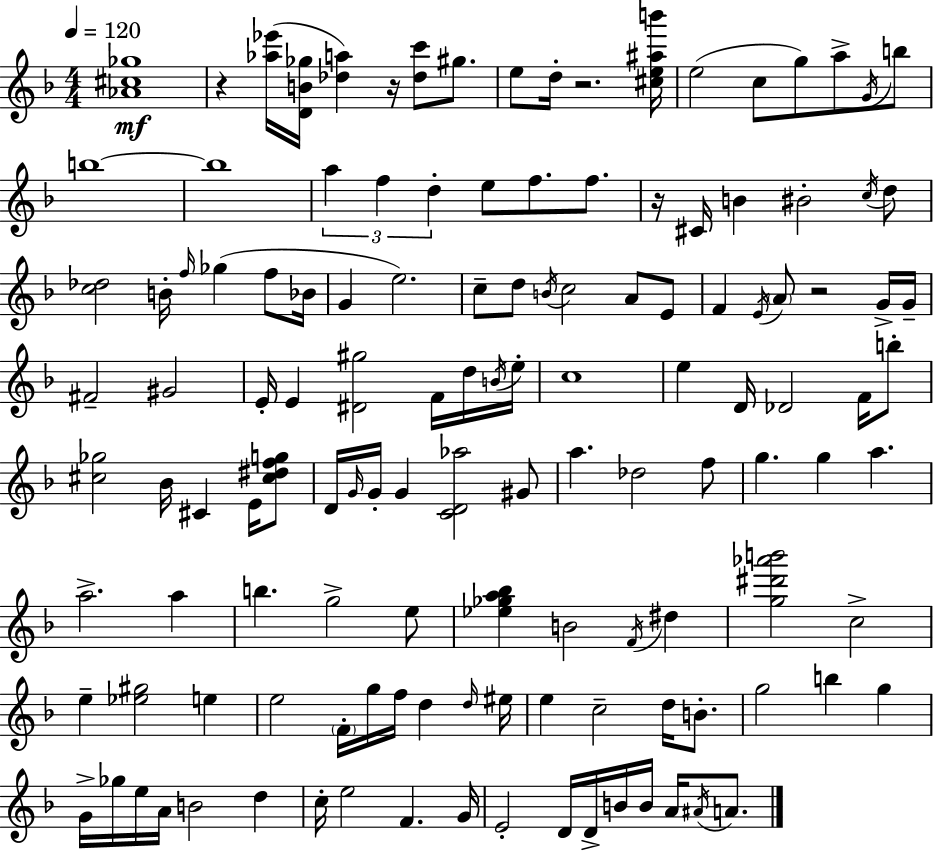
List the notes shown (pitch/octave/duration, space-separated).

[Ab4,C#5,Gb5]/w R/q [Ab5,Eb6]/s [D4,B4,Gb5]/s [Db5,A5]/q R/s [Db5,C6]/e G#5/e. E5/e D5/s R/h. [C#5,E5,A#5,B6]/s E5/h C5/e G5/e A5/e {G4/s} B5/e B5/w B5/w 3(A5/q F5/q D5/q) E5/e F5/e. F5/e. R/s C#4/s B4/q B#4/h {C5/s} D5/e [C5,Db5]/h B4/s {F5/s} Gb5/q F5/e Bb4/s G4/q E5/h. C5/e D5/e {B4/s} C5/h A4/e E4/e F4/q {E4/s} A4/e R/h G4/s G4/s F#4/h G#4/h E4/s E4/q [D#4,G#5]/h F4/s D5/s {B4/s} E5/s C5/w E5/q D4/s Db4/h F4/s B5/e [C#5,Gb5]/h Bb4/s C#4/q E4/s [C#5,D#5,F5,G5]/e D4/s {G4/s} G4/s G4/q [C4,D4,Ab5]/h G#4/e A5/q. Db5/h F5/e G5/q. G5/q A5/q. A5/h. A5/q B5/q. G5/h E5/e [Eb5,Gb5,A5,Bb5]/q B4/h {F4/s} D#5/q [G5,D#6,Ab6,B6]/h C5/h E5/q [Eb5,G#5]/h E5/q E5/h F4/s G5/s F5/s D5/q {D5/s} E#5/s E5/q C5/h D5/s B4/e. G5/h B5/q G5/q G4/s Gb5/s E5/s A4/s B4/h D5/q C5/s E5/h F4/q. G4/s E4/h D4/s D4/s B4/s B4/s A4/s {A#4/s} A4/e.